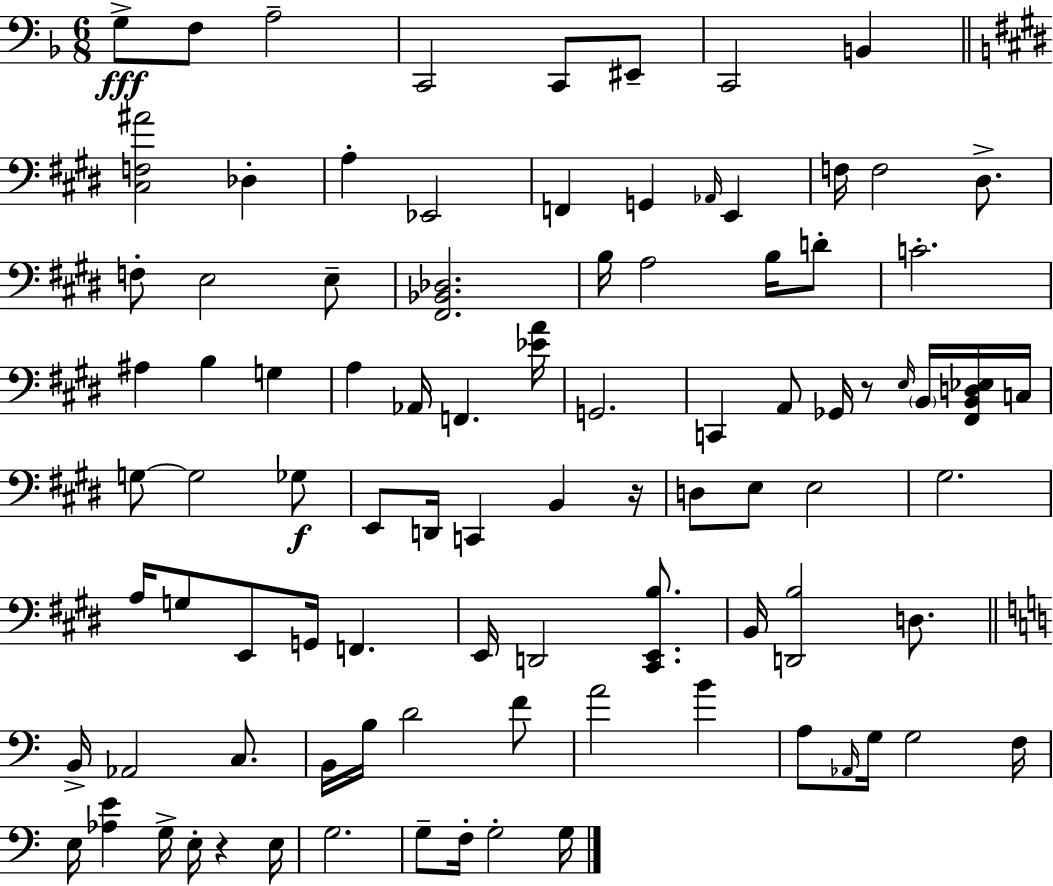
G3/e F3/e A3/h C2/h C2/e E#2/e C2/h B2/q [C#3,F3,A#4]/h Db3/q A3/q Eb2/h F2/q G2/q {Ab2/s} E2/q F3/s F3/h D#3/e. F3/e E3/h E3/e [F#2,Bb2,Db3]/h. B3/s A3/h B3/s D4/e C4/h. A#3/q B3/q G3/q A3/q Ab2/s F2/q. [Eb4,A4]/s G2/h. C2/q A2/e Gb2/s R/e {E3/s} B2/s [F#2,B2,D3,Eb3]/s C3/s G3/e G3/h Gb3/e E2/e D2/s C2/q B2/q R/s D3/e E3/e E3/h G#3/h. A3/s G3/e E2/e G2/s F2/q. E2/s D2/h [C#2,E2,B3]/e. B2/s [D2,B3]/h D3/e. B2/s Ab2/h C3/e. B2/s B3/s D4/h F4/e A4/h B4/q A3/e {Ab2/s} G3/s G3/h F3/s E3/s [Ab3,E4]/q G3/s E3/s R/q E3/s G3/h. G3/e F3/s G3/h G3/s